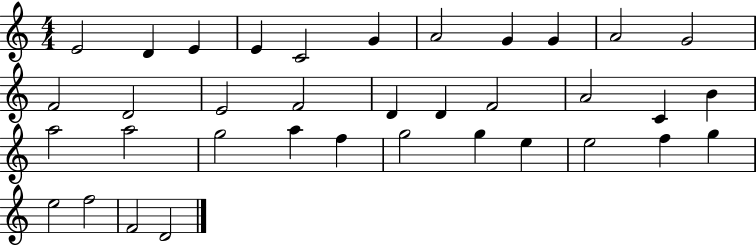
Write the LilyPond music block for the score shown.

{
  \clef treble
  \numericTimeSignature
  \time 4/4
  \key c \major
  e'2 d'4 e'4 | e'4 c'2 g'4 | a'2 g'4 g'4 | a'2 g'2 | \break f'2 d'2 | e'2 f'2 | d'4 d'4 f'2 | a'2 c'4 b'4 | \break a''2 a''2 | g''2 a''4 f''4 | g''2 g''4 e''4 | e''2 f''4 g''4 | \break e''2 f''2 | f'2 d'2 | \bar "|."
}